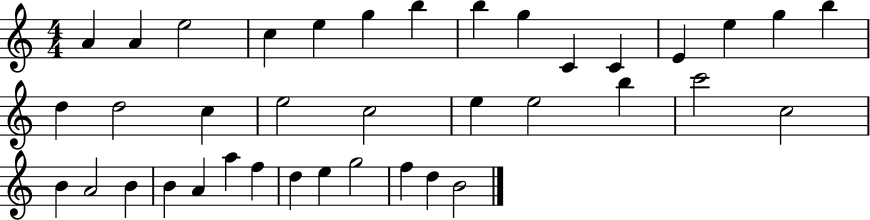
{
  \clef treble
  \numericTimeSignature
  \time 4/4
  \key c \major
  a'4 a'4 e''2 | c''4 e''4 g''4 b''4 | b''4 g''4 c'4 c'4 | e'4 e''4 g''4 b''4 | \break d''4 d''2 c''4 | e''2 c''2 | e''4 e''2 b''4 | c'''2 c''2 | \break b'4 a'2 b'4 | b'4 a'4 a''4 f''4 | d''4 e''4 g''2 | f''4 d''4 b'2 | \break \bar "|."
}